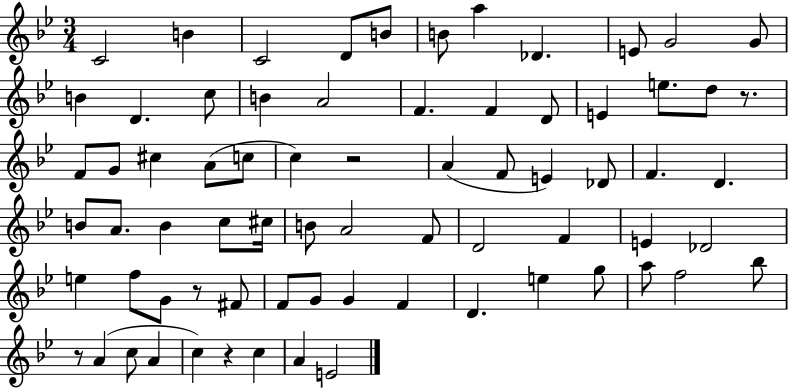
C4/h B4/q C4/h D4/e B4/e B4/e A5/q Db4/q. E4/e G4/h G4/e B4/q D4/q. C5/e B4/q A4/h F4/q. F4/q D4/e E4/q E5/e. D5/e R/e. F4/e G4/e C#5/q A4/e C5/e C5/q R/h A4/q F4/e E4/q Db4/e F4/q. D4/q. B4/e A4/e. B4/q C5/e C#5/s B4/e A4/h F4/e D4/h F4/q E4/q Db4/h E5/q F5/e G4/e R/e F#4/e F4/e G4/e G4/q F4/q D4/q. E5/q G5/e A5/e F5/h Bb5/e R/e A4/q C5/e A4/q C5/q R/q C5/q A4/q E4/h